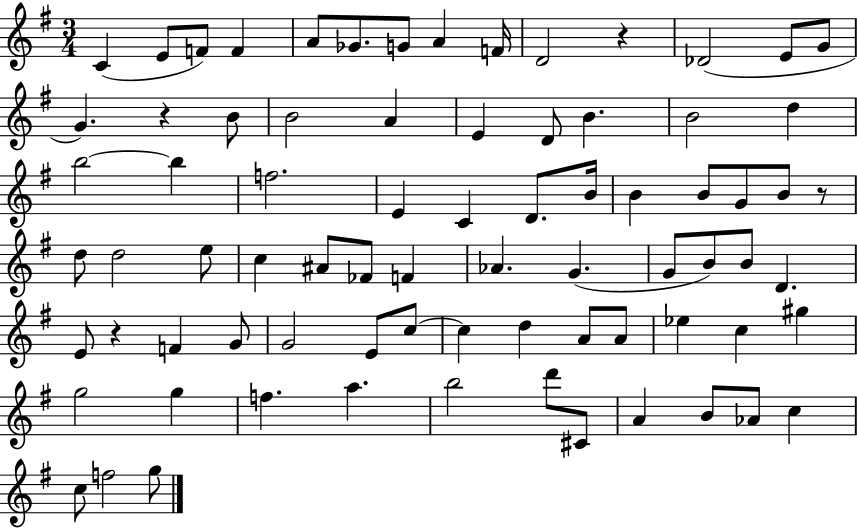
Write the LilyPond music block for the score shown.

{
  \clef treble
  \numericTimeSignature
  \time 3/4
  \key g \major
  c'4( e'8 f'8) f'4 | a'8 ges'8. g'8 a'4 f'16 | d'2 r4 | des'2( e'8 g'8 | \break g'4.) r4 b'8 | b'2 a'4 | e'4 d'8 b'4. | b'2 d''4 | \break b''2~ b''4 | f''2. | e'4 c'4 d'8. b'16 | b'4 b'8 g'8 b'8 r8 | \break d''8 d''2 e''8 | c''4 ais'8 fes'8 f'4 | aes'4. g'4.( | g'8 b'8) b'8 d'4. | \break e'8 r4 f'4 g'8 | g'2 e'8 c''8~ | c''4 d''4 a'8 a'8 | ees''4 c''4 gis''4 | \break g''2 g''4 | f''4. a''4. | b''2 d'''8 cis'8 | a'4 b'8 aes'8 c''4 | \break c''8 f''2 g''8 | \bar "|."
}